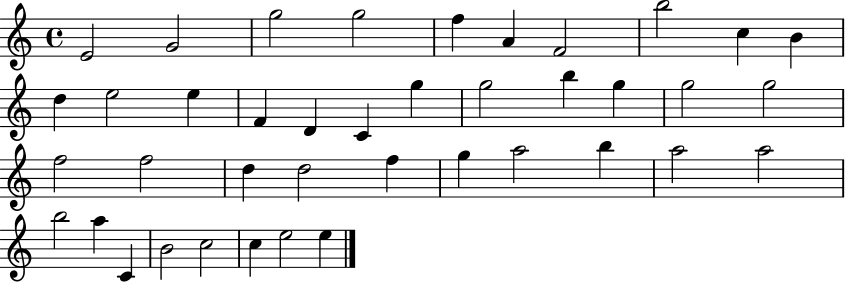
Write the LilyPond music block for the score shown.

{
  \clef treble
  \time 4/4
  \defaultTimeSignature
  \key c \major
  e'2 g'2 | g''2 g''2 | f''4 a'4 f'2 | b''2 c''4 b'4 | \break d''4 e''2 e''4 | f'4 d'4 c'4 g''4 | g''2 b''4 g''4 | g''2 g''2 | \break f''2 f''2 | d''4 d''2 f''4 | g''4 a''2 b''4 | a''2 a''2 | \break b''2 a''4 c'4 | b'2 c''2 | c''4 e''2 e''4 | \bar "|."
}